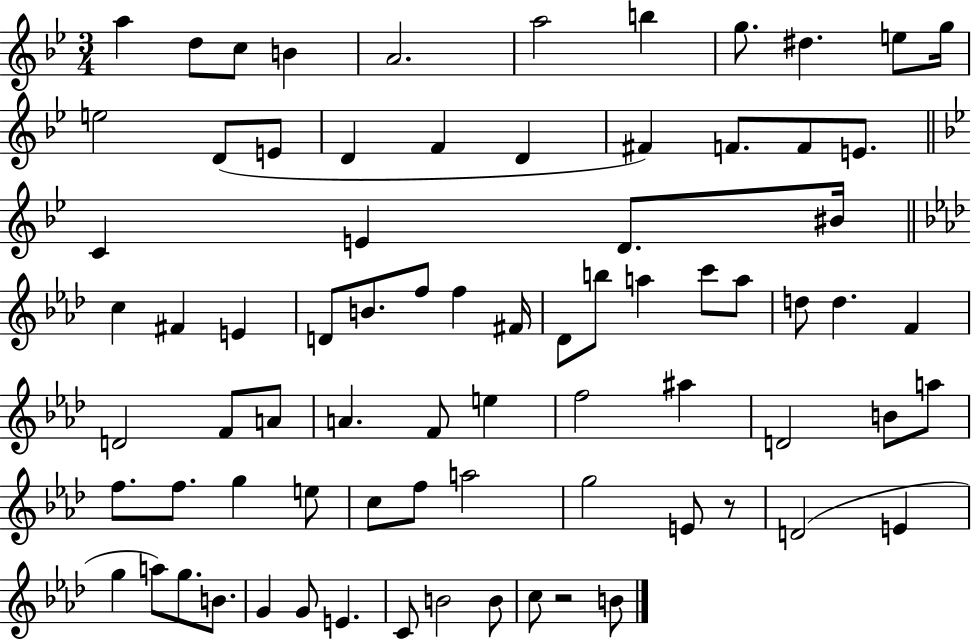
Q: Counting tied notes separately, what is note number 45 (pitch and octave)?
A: A4